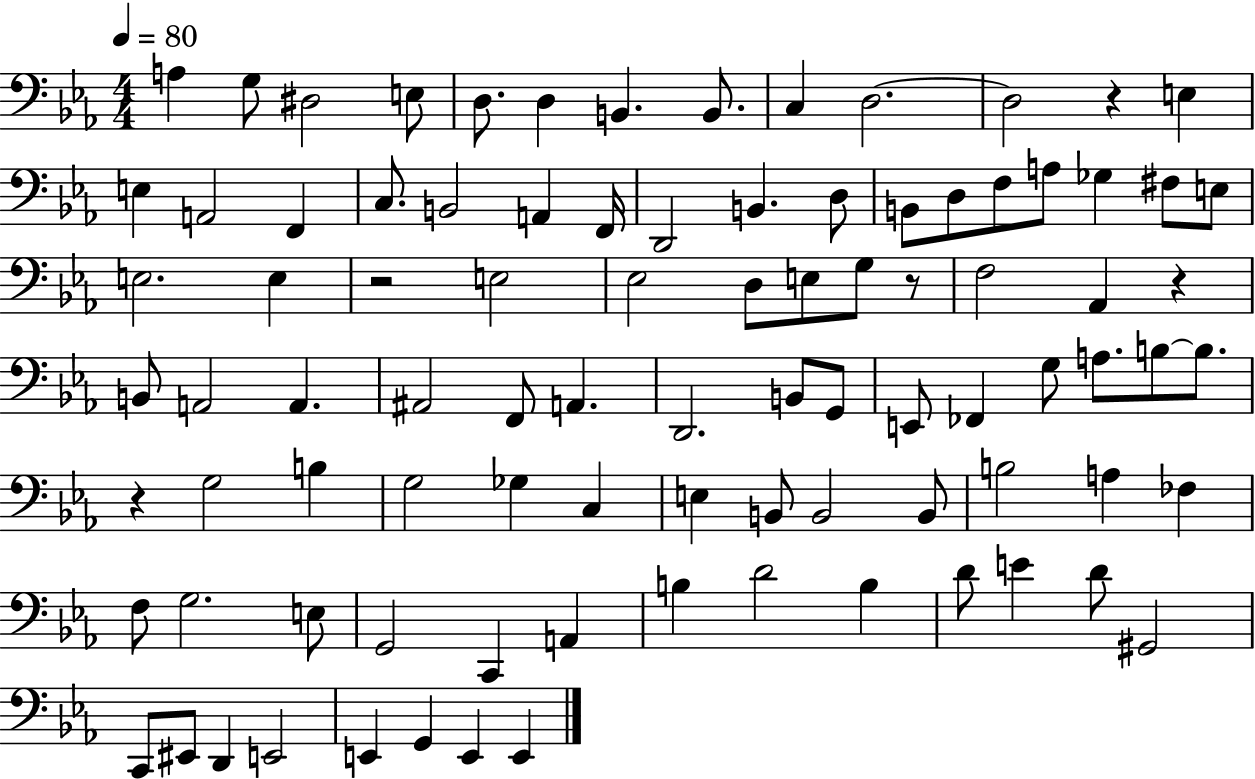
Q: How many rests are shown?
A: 5